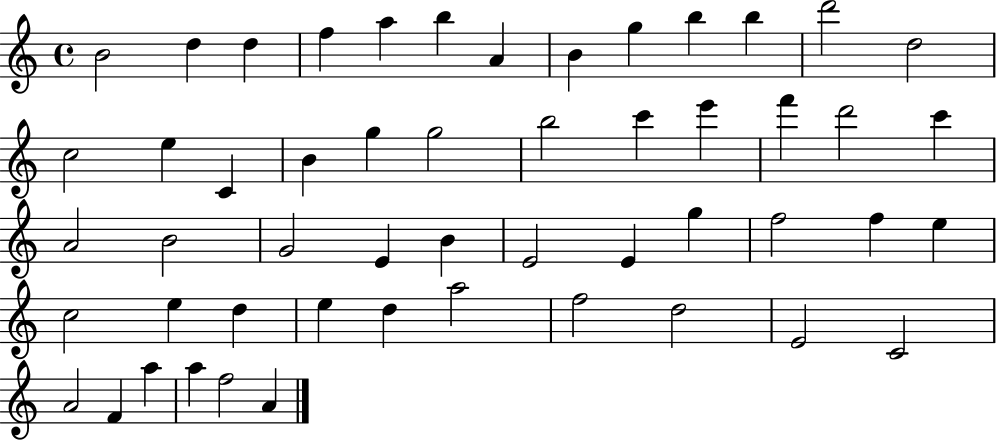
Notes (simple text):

B4/h D5/q D5/q F5/q A5/q B5/q A4/q B4/q G5/q B5/q B5/q D6/h D5/h C5/h E5/q C4/q B4/q G5/q G5/h B5/h C6/q E6/q F6/q D6/h C6/q A4/h B4/h G4/h E4/q B4/q E4/h E4/q G5/q F5/h F5/q E5/q C5/h E5/q D5/q E5/q D5/q A5/h F5/h D5/h E4/h C4/h A4/h F4/q A5/q A5/q F5/h A4/q